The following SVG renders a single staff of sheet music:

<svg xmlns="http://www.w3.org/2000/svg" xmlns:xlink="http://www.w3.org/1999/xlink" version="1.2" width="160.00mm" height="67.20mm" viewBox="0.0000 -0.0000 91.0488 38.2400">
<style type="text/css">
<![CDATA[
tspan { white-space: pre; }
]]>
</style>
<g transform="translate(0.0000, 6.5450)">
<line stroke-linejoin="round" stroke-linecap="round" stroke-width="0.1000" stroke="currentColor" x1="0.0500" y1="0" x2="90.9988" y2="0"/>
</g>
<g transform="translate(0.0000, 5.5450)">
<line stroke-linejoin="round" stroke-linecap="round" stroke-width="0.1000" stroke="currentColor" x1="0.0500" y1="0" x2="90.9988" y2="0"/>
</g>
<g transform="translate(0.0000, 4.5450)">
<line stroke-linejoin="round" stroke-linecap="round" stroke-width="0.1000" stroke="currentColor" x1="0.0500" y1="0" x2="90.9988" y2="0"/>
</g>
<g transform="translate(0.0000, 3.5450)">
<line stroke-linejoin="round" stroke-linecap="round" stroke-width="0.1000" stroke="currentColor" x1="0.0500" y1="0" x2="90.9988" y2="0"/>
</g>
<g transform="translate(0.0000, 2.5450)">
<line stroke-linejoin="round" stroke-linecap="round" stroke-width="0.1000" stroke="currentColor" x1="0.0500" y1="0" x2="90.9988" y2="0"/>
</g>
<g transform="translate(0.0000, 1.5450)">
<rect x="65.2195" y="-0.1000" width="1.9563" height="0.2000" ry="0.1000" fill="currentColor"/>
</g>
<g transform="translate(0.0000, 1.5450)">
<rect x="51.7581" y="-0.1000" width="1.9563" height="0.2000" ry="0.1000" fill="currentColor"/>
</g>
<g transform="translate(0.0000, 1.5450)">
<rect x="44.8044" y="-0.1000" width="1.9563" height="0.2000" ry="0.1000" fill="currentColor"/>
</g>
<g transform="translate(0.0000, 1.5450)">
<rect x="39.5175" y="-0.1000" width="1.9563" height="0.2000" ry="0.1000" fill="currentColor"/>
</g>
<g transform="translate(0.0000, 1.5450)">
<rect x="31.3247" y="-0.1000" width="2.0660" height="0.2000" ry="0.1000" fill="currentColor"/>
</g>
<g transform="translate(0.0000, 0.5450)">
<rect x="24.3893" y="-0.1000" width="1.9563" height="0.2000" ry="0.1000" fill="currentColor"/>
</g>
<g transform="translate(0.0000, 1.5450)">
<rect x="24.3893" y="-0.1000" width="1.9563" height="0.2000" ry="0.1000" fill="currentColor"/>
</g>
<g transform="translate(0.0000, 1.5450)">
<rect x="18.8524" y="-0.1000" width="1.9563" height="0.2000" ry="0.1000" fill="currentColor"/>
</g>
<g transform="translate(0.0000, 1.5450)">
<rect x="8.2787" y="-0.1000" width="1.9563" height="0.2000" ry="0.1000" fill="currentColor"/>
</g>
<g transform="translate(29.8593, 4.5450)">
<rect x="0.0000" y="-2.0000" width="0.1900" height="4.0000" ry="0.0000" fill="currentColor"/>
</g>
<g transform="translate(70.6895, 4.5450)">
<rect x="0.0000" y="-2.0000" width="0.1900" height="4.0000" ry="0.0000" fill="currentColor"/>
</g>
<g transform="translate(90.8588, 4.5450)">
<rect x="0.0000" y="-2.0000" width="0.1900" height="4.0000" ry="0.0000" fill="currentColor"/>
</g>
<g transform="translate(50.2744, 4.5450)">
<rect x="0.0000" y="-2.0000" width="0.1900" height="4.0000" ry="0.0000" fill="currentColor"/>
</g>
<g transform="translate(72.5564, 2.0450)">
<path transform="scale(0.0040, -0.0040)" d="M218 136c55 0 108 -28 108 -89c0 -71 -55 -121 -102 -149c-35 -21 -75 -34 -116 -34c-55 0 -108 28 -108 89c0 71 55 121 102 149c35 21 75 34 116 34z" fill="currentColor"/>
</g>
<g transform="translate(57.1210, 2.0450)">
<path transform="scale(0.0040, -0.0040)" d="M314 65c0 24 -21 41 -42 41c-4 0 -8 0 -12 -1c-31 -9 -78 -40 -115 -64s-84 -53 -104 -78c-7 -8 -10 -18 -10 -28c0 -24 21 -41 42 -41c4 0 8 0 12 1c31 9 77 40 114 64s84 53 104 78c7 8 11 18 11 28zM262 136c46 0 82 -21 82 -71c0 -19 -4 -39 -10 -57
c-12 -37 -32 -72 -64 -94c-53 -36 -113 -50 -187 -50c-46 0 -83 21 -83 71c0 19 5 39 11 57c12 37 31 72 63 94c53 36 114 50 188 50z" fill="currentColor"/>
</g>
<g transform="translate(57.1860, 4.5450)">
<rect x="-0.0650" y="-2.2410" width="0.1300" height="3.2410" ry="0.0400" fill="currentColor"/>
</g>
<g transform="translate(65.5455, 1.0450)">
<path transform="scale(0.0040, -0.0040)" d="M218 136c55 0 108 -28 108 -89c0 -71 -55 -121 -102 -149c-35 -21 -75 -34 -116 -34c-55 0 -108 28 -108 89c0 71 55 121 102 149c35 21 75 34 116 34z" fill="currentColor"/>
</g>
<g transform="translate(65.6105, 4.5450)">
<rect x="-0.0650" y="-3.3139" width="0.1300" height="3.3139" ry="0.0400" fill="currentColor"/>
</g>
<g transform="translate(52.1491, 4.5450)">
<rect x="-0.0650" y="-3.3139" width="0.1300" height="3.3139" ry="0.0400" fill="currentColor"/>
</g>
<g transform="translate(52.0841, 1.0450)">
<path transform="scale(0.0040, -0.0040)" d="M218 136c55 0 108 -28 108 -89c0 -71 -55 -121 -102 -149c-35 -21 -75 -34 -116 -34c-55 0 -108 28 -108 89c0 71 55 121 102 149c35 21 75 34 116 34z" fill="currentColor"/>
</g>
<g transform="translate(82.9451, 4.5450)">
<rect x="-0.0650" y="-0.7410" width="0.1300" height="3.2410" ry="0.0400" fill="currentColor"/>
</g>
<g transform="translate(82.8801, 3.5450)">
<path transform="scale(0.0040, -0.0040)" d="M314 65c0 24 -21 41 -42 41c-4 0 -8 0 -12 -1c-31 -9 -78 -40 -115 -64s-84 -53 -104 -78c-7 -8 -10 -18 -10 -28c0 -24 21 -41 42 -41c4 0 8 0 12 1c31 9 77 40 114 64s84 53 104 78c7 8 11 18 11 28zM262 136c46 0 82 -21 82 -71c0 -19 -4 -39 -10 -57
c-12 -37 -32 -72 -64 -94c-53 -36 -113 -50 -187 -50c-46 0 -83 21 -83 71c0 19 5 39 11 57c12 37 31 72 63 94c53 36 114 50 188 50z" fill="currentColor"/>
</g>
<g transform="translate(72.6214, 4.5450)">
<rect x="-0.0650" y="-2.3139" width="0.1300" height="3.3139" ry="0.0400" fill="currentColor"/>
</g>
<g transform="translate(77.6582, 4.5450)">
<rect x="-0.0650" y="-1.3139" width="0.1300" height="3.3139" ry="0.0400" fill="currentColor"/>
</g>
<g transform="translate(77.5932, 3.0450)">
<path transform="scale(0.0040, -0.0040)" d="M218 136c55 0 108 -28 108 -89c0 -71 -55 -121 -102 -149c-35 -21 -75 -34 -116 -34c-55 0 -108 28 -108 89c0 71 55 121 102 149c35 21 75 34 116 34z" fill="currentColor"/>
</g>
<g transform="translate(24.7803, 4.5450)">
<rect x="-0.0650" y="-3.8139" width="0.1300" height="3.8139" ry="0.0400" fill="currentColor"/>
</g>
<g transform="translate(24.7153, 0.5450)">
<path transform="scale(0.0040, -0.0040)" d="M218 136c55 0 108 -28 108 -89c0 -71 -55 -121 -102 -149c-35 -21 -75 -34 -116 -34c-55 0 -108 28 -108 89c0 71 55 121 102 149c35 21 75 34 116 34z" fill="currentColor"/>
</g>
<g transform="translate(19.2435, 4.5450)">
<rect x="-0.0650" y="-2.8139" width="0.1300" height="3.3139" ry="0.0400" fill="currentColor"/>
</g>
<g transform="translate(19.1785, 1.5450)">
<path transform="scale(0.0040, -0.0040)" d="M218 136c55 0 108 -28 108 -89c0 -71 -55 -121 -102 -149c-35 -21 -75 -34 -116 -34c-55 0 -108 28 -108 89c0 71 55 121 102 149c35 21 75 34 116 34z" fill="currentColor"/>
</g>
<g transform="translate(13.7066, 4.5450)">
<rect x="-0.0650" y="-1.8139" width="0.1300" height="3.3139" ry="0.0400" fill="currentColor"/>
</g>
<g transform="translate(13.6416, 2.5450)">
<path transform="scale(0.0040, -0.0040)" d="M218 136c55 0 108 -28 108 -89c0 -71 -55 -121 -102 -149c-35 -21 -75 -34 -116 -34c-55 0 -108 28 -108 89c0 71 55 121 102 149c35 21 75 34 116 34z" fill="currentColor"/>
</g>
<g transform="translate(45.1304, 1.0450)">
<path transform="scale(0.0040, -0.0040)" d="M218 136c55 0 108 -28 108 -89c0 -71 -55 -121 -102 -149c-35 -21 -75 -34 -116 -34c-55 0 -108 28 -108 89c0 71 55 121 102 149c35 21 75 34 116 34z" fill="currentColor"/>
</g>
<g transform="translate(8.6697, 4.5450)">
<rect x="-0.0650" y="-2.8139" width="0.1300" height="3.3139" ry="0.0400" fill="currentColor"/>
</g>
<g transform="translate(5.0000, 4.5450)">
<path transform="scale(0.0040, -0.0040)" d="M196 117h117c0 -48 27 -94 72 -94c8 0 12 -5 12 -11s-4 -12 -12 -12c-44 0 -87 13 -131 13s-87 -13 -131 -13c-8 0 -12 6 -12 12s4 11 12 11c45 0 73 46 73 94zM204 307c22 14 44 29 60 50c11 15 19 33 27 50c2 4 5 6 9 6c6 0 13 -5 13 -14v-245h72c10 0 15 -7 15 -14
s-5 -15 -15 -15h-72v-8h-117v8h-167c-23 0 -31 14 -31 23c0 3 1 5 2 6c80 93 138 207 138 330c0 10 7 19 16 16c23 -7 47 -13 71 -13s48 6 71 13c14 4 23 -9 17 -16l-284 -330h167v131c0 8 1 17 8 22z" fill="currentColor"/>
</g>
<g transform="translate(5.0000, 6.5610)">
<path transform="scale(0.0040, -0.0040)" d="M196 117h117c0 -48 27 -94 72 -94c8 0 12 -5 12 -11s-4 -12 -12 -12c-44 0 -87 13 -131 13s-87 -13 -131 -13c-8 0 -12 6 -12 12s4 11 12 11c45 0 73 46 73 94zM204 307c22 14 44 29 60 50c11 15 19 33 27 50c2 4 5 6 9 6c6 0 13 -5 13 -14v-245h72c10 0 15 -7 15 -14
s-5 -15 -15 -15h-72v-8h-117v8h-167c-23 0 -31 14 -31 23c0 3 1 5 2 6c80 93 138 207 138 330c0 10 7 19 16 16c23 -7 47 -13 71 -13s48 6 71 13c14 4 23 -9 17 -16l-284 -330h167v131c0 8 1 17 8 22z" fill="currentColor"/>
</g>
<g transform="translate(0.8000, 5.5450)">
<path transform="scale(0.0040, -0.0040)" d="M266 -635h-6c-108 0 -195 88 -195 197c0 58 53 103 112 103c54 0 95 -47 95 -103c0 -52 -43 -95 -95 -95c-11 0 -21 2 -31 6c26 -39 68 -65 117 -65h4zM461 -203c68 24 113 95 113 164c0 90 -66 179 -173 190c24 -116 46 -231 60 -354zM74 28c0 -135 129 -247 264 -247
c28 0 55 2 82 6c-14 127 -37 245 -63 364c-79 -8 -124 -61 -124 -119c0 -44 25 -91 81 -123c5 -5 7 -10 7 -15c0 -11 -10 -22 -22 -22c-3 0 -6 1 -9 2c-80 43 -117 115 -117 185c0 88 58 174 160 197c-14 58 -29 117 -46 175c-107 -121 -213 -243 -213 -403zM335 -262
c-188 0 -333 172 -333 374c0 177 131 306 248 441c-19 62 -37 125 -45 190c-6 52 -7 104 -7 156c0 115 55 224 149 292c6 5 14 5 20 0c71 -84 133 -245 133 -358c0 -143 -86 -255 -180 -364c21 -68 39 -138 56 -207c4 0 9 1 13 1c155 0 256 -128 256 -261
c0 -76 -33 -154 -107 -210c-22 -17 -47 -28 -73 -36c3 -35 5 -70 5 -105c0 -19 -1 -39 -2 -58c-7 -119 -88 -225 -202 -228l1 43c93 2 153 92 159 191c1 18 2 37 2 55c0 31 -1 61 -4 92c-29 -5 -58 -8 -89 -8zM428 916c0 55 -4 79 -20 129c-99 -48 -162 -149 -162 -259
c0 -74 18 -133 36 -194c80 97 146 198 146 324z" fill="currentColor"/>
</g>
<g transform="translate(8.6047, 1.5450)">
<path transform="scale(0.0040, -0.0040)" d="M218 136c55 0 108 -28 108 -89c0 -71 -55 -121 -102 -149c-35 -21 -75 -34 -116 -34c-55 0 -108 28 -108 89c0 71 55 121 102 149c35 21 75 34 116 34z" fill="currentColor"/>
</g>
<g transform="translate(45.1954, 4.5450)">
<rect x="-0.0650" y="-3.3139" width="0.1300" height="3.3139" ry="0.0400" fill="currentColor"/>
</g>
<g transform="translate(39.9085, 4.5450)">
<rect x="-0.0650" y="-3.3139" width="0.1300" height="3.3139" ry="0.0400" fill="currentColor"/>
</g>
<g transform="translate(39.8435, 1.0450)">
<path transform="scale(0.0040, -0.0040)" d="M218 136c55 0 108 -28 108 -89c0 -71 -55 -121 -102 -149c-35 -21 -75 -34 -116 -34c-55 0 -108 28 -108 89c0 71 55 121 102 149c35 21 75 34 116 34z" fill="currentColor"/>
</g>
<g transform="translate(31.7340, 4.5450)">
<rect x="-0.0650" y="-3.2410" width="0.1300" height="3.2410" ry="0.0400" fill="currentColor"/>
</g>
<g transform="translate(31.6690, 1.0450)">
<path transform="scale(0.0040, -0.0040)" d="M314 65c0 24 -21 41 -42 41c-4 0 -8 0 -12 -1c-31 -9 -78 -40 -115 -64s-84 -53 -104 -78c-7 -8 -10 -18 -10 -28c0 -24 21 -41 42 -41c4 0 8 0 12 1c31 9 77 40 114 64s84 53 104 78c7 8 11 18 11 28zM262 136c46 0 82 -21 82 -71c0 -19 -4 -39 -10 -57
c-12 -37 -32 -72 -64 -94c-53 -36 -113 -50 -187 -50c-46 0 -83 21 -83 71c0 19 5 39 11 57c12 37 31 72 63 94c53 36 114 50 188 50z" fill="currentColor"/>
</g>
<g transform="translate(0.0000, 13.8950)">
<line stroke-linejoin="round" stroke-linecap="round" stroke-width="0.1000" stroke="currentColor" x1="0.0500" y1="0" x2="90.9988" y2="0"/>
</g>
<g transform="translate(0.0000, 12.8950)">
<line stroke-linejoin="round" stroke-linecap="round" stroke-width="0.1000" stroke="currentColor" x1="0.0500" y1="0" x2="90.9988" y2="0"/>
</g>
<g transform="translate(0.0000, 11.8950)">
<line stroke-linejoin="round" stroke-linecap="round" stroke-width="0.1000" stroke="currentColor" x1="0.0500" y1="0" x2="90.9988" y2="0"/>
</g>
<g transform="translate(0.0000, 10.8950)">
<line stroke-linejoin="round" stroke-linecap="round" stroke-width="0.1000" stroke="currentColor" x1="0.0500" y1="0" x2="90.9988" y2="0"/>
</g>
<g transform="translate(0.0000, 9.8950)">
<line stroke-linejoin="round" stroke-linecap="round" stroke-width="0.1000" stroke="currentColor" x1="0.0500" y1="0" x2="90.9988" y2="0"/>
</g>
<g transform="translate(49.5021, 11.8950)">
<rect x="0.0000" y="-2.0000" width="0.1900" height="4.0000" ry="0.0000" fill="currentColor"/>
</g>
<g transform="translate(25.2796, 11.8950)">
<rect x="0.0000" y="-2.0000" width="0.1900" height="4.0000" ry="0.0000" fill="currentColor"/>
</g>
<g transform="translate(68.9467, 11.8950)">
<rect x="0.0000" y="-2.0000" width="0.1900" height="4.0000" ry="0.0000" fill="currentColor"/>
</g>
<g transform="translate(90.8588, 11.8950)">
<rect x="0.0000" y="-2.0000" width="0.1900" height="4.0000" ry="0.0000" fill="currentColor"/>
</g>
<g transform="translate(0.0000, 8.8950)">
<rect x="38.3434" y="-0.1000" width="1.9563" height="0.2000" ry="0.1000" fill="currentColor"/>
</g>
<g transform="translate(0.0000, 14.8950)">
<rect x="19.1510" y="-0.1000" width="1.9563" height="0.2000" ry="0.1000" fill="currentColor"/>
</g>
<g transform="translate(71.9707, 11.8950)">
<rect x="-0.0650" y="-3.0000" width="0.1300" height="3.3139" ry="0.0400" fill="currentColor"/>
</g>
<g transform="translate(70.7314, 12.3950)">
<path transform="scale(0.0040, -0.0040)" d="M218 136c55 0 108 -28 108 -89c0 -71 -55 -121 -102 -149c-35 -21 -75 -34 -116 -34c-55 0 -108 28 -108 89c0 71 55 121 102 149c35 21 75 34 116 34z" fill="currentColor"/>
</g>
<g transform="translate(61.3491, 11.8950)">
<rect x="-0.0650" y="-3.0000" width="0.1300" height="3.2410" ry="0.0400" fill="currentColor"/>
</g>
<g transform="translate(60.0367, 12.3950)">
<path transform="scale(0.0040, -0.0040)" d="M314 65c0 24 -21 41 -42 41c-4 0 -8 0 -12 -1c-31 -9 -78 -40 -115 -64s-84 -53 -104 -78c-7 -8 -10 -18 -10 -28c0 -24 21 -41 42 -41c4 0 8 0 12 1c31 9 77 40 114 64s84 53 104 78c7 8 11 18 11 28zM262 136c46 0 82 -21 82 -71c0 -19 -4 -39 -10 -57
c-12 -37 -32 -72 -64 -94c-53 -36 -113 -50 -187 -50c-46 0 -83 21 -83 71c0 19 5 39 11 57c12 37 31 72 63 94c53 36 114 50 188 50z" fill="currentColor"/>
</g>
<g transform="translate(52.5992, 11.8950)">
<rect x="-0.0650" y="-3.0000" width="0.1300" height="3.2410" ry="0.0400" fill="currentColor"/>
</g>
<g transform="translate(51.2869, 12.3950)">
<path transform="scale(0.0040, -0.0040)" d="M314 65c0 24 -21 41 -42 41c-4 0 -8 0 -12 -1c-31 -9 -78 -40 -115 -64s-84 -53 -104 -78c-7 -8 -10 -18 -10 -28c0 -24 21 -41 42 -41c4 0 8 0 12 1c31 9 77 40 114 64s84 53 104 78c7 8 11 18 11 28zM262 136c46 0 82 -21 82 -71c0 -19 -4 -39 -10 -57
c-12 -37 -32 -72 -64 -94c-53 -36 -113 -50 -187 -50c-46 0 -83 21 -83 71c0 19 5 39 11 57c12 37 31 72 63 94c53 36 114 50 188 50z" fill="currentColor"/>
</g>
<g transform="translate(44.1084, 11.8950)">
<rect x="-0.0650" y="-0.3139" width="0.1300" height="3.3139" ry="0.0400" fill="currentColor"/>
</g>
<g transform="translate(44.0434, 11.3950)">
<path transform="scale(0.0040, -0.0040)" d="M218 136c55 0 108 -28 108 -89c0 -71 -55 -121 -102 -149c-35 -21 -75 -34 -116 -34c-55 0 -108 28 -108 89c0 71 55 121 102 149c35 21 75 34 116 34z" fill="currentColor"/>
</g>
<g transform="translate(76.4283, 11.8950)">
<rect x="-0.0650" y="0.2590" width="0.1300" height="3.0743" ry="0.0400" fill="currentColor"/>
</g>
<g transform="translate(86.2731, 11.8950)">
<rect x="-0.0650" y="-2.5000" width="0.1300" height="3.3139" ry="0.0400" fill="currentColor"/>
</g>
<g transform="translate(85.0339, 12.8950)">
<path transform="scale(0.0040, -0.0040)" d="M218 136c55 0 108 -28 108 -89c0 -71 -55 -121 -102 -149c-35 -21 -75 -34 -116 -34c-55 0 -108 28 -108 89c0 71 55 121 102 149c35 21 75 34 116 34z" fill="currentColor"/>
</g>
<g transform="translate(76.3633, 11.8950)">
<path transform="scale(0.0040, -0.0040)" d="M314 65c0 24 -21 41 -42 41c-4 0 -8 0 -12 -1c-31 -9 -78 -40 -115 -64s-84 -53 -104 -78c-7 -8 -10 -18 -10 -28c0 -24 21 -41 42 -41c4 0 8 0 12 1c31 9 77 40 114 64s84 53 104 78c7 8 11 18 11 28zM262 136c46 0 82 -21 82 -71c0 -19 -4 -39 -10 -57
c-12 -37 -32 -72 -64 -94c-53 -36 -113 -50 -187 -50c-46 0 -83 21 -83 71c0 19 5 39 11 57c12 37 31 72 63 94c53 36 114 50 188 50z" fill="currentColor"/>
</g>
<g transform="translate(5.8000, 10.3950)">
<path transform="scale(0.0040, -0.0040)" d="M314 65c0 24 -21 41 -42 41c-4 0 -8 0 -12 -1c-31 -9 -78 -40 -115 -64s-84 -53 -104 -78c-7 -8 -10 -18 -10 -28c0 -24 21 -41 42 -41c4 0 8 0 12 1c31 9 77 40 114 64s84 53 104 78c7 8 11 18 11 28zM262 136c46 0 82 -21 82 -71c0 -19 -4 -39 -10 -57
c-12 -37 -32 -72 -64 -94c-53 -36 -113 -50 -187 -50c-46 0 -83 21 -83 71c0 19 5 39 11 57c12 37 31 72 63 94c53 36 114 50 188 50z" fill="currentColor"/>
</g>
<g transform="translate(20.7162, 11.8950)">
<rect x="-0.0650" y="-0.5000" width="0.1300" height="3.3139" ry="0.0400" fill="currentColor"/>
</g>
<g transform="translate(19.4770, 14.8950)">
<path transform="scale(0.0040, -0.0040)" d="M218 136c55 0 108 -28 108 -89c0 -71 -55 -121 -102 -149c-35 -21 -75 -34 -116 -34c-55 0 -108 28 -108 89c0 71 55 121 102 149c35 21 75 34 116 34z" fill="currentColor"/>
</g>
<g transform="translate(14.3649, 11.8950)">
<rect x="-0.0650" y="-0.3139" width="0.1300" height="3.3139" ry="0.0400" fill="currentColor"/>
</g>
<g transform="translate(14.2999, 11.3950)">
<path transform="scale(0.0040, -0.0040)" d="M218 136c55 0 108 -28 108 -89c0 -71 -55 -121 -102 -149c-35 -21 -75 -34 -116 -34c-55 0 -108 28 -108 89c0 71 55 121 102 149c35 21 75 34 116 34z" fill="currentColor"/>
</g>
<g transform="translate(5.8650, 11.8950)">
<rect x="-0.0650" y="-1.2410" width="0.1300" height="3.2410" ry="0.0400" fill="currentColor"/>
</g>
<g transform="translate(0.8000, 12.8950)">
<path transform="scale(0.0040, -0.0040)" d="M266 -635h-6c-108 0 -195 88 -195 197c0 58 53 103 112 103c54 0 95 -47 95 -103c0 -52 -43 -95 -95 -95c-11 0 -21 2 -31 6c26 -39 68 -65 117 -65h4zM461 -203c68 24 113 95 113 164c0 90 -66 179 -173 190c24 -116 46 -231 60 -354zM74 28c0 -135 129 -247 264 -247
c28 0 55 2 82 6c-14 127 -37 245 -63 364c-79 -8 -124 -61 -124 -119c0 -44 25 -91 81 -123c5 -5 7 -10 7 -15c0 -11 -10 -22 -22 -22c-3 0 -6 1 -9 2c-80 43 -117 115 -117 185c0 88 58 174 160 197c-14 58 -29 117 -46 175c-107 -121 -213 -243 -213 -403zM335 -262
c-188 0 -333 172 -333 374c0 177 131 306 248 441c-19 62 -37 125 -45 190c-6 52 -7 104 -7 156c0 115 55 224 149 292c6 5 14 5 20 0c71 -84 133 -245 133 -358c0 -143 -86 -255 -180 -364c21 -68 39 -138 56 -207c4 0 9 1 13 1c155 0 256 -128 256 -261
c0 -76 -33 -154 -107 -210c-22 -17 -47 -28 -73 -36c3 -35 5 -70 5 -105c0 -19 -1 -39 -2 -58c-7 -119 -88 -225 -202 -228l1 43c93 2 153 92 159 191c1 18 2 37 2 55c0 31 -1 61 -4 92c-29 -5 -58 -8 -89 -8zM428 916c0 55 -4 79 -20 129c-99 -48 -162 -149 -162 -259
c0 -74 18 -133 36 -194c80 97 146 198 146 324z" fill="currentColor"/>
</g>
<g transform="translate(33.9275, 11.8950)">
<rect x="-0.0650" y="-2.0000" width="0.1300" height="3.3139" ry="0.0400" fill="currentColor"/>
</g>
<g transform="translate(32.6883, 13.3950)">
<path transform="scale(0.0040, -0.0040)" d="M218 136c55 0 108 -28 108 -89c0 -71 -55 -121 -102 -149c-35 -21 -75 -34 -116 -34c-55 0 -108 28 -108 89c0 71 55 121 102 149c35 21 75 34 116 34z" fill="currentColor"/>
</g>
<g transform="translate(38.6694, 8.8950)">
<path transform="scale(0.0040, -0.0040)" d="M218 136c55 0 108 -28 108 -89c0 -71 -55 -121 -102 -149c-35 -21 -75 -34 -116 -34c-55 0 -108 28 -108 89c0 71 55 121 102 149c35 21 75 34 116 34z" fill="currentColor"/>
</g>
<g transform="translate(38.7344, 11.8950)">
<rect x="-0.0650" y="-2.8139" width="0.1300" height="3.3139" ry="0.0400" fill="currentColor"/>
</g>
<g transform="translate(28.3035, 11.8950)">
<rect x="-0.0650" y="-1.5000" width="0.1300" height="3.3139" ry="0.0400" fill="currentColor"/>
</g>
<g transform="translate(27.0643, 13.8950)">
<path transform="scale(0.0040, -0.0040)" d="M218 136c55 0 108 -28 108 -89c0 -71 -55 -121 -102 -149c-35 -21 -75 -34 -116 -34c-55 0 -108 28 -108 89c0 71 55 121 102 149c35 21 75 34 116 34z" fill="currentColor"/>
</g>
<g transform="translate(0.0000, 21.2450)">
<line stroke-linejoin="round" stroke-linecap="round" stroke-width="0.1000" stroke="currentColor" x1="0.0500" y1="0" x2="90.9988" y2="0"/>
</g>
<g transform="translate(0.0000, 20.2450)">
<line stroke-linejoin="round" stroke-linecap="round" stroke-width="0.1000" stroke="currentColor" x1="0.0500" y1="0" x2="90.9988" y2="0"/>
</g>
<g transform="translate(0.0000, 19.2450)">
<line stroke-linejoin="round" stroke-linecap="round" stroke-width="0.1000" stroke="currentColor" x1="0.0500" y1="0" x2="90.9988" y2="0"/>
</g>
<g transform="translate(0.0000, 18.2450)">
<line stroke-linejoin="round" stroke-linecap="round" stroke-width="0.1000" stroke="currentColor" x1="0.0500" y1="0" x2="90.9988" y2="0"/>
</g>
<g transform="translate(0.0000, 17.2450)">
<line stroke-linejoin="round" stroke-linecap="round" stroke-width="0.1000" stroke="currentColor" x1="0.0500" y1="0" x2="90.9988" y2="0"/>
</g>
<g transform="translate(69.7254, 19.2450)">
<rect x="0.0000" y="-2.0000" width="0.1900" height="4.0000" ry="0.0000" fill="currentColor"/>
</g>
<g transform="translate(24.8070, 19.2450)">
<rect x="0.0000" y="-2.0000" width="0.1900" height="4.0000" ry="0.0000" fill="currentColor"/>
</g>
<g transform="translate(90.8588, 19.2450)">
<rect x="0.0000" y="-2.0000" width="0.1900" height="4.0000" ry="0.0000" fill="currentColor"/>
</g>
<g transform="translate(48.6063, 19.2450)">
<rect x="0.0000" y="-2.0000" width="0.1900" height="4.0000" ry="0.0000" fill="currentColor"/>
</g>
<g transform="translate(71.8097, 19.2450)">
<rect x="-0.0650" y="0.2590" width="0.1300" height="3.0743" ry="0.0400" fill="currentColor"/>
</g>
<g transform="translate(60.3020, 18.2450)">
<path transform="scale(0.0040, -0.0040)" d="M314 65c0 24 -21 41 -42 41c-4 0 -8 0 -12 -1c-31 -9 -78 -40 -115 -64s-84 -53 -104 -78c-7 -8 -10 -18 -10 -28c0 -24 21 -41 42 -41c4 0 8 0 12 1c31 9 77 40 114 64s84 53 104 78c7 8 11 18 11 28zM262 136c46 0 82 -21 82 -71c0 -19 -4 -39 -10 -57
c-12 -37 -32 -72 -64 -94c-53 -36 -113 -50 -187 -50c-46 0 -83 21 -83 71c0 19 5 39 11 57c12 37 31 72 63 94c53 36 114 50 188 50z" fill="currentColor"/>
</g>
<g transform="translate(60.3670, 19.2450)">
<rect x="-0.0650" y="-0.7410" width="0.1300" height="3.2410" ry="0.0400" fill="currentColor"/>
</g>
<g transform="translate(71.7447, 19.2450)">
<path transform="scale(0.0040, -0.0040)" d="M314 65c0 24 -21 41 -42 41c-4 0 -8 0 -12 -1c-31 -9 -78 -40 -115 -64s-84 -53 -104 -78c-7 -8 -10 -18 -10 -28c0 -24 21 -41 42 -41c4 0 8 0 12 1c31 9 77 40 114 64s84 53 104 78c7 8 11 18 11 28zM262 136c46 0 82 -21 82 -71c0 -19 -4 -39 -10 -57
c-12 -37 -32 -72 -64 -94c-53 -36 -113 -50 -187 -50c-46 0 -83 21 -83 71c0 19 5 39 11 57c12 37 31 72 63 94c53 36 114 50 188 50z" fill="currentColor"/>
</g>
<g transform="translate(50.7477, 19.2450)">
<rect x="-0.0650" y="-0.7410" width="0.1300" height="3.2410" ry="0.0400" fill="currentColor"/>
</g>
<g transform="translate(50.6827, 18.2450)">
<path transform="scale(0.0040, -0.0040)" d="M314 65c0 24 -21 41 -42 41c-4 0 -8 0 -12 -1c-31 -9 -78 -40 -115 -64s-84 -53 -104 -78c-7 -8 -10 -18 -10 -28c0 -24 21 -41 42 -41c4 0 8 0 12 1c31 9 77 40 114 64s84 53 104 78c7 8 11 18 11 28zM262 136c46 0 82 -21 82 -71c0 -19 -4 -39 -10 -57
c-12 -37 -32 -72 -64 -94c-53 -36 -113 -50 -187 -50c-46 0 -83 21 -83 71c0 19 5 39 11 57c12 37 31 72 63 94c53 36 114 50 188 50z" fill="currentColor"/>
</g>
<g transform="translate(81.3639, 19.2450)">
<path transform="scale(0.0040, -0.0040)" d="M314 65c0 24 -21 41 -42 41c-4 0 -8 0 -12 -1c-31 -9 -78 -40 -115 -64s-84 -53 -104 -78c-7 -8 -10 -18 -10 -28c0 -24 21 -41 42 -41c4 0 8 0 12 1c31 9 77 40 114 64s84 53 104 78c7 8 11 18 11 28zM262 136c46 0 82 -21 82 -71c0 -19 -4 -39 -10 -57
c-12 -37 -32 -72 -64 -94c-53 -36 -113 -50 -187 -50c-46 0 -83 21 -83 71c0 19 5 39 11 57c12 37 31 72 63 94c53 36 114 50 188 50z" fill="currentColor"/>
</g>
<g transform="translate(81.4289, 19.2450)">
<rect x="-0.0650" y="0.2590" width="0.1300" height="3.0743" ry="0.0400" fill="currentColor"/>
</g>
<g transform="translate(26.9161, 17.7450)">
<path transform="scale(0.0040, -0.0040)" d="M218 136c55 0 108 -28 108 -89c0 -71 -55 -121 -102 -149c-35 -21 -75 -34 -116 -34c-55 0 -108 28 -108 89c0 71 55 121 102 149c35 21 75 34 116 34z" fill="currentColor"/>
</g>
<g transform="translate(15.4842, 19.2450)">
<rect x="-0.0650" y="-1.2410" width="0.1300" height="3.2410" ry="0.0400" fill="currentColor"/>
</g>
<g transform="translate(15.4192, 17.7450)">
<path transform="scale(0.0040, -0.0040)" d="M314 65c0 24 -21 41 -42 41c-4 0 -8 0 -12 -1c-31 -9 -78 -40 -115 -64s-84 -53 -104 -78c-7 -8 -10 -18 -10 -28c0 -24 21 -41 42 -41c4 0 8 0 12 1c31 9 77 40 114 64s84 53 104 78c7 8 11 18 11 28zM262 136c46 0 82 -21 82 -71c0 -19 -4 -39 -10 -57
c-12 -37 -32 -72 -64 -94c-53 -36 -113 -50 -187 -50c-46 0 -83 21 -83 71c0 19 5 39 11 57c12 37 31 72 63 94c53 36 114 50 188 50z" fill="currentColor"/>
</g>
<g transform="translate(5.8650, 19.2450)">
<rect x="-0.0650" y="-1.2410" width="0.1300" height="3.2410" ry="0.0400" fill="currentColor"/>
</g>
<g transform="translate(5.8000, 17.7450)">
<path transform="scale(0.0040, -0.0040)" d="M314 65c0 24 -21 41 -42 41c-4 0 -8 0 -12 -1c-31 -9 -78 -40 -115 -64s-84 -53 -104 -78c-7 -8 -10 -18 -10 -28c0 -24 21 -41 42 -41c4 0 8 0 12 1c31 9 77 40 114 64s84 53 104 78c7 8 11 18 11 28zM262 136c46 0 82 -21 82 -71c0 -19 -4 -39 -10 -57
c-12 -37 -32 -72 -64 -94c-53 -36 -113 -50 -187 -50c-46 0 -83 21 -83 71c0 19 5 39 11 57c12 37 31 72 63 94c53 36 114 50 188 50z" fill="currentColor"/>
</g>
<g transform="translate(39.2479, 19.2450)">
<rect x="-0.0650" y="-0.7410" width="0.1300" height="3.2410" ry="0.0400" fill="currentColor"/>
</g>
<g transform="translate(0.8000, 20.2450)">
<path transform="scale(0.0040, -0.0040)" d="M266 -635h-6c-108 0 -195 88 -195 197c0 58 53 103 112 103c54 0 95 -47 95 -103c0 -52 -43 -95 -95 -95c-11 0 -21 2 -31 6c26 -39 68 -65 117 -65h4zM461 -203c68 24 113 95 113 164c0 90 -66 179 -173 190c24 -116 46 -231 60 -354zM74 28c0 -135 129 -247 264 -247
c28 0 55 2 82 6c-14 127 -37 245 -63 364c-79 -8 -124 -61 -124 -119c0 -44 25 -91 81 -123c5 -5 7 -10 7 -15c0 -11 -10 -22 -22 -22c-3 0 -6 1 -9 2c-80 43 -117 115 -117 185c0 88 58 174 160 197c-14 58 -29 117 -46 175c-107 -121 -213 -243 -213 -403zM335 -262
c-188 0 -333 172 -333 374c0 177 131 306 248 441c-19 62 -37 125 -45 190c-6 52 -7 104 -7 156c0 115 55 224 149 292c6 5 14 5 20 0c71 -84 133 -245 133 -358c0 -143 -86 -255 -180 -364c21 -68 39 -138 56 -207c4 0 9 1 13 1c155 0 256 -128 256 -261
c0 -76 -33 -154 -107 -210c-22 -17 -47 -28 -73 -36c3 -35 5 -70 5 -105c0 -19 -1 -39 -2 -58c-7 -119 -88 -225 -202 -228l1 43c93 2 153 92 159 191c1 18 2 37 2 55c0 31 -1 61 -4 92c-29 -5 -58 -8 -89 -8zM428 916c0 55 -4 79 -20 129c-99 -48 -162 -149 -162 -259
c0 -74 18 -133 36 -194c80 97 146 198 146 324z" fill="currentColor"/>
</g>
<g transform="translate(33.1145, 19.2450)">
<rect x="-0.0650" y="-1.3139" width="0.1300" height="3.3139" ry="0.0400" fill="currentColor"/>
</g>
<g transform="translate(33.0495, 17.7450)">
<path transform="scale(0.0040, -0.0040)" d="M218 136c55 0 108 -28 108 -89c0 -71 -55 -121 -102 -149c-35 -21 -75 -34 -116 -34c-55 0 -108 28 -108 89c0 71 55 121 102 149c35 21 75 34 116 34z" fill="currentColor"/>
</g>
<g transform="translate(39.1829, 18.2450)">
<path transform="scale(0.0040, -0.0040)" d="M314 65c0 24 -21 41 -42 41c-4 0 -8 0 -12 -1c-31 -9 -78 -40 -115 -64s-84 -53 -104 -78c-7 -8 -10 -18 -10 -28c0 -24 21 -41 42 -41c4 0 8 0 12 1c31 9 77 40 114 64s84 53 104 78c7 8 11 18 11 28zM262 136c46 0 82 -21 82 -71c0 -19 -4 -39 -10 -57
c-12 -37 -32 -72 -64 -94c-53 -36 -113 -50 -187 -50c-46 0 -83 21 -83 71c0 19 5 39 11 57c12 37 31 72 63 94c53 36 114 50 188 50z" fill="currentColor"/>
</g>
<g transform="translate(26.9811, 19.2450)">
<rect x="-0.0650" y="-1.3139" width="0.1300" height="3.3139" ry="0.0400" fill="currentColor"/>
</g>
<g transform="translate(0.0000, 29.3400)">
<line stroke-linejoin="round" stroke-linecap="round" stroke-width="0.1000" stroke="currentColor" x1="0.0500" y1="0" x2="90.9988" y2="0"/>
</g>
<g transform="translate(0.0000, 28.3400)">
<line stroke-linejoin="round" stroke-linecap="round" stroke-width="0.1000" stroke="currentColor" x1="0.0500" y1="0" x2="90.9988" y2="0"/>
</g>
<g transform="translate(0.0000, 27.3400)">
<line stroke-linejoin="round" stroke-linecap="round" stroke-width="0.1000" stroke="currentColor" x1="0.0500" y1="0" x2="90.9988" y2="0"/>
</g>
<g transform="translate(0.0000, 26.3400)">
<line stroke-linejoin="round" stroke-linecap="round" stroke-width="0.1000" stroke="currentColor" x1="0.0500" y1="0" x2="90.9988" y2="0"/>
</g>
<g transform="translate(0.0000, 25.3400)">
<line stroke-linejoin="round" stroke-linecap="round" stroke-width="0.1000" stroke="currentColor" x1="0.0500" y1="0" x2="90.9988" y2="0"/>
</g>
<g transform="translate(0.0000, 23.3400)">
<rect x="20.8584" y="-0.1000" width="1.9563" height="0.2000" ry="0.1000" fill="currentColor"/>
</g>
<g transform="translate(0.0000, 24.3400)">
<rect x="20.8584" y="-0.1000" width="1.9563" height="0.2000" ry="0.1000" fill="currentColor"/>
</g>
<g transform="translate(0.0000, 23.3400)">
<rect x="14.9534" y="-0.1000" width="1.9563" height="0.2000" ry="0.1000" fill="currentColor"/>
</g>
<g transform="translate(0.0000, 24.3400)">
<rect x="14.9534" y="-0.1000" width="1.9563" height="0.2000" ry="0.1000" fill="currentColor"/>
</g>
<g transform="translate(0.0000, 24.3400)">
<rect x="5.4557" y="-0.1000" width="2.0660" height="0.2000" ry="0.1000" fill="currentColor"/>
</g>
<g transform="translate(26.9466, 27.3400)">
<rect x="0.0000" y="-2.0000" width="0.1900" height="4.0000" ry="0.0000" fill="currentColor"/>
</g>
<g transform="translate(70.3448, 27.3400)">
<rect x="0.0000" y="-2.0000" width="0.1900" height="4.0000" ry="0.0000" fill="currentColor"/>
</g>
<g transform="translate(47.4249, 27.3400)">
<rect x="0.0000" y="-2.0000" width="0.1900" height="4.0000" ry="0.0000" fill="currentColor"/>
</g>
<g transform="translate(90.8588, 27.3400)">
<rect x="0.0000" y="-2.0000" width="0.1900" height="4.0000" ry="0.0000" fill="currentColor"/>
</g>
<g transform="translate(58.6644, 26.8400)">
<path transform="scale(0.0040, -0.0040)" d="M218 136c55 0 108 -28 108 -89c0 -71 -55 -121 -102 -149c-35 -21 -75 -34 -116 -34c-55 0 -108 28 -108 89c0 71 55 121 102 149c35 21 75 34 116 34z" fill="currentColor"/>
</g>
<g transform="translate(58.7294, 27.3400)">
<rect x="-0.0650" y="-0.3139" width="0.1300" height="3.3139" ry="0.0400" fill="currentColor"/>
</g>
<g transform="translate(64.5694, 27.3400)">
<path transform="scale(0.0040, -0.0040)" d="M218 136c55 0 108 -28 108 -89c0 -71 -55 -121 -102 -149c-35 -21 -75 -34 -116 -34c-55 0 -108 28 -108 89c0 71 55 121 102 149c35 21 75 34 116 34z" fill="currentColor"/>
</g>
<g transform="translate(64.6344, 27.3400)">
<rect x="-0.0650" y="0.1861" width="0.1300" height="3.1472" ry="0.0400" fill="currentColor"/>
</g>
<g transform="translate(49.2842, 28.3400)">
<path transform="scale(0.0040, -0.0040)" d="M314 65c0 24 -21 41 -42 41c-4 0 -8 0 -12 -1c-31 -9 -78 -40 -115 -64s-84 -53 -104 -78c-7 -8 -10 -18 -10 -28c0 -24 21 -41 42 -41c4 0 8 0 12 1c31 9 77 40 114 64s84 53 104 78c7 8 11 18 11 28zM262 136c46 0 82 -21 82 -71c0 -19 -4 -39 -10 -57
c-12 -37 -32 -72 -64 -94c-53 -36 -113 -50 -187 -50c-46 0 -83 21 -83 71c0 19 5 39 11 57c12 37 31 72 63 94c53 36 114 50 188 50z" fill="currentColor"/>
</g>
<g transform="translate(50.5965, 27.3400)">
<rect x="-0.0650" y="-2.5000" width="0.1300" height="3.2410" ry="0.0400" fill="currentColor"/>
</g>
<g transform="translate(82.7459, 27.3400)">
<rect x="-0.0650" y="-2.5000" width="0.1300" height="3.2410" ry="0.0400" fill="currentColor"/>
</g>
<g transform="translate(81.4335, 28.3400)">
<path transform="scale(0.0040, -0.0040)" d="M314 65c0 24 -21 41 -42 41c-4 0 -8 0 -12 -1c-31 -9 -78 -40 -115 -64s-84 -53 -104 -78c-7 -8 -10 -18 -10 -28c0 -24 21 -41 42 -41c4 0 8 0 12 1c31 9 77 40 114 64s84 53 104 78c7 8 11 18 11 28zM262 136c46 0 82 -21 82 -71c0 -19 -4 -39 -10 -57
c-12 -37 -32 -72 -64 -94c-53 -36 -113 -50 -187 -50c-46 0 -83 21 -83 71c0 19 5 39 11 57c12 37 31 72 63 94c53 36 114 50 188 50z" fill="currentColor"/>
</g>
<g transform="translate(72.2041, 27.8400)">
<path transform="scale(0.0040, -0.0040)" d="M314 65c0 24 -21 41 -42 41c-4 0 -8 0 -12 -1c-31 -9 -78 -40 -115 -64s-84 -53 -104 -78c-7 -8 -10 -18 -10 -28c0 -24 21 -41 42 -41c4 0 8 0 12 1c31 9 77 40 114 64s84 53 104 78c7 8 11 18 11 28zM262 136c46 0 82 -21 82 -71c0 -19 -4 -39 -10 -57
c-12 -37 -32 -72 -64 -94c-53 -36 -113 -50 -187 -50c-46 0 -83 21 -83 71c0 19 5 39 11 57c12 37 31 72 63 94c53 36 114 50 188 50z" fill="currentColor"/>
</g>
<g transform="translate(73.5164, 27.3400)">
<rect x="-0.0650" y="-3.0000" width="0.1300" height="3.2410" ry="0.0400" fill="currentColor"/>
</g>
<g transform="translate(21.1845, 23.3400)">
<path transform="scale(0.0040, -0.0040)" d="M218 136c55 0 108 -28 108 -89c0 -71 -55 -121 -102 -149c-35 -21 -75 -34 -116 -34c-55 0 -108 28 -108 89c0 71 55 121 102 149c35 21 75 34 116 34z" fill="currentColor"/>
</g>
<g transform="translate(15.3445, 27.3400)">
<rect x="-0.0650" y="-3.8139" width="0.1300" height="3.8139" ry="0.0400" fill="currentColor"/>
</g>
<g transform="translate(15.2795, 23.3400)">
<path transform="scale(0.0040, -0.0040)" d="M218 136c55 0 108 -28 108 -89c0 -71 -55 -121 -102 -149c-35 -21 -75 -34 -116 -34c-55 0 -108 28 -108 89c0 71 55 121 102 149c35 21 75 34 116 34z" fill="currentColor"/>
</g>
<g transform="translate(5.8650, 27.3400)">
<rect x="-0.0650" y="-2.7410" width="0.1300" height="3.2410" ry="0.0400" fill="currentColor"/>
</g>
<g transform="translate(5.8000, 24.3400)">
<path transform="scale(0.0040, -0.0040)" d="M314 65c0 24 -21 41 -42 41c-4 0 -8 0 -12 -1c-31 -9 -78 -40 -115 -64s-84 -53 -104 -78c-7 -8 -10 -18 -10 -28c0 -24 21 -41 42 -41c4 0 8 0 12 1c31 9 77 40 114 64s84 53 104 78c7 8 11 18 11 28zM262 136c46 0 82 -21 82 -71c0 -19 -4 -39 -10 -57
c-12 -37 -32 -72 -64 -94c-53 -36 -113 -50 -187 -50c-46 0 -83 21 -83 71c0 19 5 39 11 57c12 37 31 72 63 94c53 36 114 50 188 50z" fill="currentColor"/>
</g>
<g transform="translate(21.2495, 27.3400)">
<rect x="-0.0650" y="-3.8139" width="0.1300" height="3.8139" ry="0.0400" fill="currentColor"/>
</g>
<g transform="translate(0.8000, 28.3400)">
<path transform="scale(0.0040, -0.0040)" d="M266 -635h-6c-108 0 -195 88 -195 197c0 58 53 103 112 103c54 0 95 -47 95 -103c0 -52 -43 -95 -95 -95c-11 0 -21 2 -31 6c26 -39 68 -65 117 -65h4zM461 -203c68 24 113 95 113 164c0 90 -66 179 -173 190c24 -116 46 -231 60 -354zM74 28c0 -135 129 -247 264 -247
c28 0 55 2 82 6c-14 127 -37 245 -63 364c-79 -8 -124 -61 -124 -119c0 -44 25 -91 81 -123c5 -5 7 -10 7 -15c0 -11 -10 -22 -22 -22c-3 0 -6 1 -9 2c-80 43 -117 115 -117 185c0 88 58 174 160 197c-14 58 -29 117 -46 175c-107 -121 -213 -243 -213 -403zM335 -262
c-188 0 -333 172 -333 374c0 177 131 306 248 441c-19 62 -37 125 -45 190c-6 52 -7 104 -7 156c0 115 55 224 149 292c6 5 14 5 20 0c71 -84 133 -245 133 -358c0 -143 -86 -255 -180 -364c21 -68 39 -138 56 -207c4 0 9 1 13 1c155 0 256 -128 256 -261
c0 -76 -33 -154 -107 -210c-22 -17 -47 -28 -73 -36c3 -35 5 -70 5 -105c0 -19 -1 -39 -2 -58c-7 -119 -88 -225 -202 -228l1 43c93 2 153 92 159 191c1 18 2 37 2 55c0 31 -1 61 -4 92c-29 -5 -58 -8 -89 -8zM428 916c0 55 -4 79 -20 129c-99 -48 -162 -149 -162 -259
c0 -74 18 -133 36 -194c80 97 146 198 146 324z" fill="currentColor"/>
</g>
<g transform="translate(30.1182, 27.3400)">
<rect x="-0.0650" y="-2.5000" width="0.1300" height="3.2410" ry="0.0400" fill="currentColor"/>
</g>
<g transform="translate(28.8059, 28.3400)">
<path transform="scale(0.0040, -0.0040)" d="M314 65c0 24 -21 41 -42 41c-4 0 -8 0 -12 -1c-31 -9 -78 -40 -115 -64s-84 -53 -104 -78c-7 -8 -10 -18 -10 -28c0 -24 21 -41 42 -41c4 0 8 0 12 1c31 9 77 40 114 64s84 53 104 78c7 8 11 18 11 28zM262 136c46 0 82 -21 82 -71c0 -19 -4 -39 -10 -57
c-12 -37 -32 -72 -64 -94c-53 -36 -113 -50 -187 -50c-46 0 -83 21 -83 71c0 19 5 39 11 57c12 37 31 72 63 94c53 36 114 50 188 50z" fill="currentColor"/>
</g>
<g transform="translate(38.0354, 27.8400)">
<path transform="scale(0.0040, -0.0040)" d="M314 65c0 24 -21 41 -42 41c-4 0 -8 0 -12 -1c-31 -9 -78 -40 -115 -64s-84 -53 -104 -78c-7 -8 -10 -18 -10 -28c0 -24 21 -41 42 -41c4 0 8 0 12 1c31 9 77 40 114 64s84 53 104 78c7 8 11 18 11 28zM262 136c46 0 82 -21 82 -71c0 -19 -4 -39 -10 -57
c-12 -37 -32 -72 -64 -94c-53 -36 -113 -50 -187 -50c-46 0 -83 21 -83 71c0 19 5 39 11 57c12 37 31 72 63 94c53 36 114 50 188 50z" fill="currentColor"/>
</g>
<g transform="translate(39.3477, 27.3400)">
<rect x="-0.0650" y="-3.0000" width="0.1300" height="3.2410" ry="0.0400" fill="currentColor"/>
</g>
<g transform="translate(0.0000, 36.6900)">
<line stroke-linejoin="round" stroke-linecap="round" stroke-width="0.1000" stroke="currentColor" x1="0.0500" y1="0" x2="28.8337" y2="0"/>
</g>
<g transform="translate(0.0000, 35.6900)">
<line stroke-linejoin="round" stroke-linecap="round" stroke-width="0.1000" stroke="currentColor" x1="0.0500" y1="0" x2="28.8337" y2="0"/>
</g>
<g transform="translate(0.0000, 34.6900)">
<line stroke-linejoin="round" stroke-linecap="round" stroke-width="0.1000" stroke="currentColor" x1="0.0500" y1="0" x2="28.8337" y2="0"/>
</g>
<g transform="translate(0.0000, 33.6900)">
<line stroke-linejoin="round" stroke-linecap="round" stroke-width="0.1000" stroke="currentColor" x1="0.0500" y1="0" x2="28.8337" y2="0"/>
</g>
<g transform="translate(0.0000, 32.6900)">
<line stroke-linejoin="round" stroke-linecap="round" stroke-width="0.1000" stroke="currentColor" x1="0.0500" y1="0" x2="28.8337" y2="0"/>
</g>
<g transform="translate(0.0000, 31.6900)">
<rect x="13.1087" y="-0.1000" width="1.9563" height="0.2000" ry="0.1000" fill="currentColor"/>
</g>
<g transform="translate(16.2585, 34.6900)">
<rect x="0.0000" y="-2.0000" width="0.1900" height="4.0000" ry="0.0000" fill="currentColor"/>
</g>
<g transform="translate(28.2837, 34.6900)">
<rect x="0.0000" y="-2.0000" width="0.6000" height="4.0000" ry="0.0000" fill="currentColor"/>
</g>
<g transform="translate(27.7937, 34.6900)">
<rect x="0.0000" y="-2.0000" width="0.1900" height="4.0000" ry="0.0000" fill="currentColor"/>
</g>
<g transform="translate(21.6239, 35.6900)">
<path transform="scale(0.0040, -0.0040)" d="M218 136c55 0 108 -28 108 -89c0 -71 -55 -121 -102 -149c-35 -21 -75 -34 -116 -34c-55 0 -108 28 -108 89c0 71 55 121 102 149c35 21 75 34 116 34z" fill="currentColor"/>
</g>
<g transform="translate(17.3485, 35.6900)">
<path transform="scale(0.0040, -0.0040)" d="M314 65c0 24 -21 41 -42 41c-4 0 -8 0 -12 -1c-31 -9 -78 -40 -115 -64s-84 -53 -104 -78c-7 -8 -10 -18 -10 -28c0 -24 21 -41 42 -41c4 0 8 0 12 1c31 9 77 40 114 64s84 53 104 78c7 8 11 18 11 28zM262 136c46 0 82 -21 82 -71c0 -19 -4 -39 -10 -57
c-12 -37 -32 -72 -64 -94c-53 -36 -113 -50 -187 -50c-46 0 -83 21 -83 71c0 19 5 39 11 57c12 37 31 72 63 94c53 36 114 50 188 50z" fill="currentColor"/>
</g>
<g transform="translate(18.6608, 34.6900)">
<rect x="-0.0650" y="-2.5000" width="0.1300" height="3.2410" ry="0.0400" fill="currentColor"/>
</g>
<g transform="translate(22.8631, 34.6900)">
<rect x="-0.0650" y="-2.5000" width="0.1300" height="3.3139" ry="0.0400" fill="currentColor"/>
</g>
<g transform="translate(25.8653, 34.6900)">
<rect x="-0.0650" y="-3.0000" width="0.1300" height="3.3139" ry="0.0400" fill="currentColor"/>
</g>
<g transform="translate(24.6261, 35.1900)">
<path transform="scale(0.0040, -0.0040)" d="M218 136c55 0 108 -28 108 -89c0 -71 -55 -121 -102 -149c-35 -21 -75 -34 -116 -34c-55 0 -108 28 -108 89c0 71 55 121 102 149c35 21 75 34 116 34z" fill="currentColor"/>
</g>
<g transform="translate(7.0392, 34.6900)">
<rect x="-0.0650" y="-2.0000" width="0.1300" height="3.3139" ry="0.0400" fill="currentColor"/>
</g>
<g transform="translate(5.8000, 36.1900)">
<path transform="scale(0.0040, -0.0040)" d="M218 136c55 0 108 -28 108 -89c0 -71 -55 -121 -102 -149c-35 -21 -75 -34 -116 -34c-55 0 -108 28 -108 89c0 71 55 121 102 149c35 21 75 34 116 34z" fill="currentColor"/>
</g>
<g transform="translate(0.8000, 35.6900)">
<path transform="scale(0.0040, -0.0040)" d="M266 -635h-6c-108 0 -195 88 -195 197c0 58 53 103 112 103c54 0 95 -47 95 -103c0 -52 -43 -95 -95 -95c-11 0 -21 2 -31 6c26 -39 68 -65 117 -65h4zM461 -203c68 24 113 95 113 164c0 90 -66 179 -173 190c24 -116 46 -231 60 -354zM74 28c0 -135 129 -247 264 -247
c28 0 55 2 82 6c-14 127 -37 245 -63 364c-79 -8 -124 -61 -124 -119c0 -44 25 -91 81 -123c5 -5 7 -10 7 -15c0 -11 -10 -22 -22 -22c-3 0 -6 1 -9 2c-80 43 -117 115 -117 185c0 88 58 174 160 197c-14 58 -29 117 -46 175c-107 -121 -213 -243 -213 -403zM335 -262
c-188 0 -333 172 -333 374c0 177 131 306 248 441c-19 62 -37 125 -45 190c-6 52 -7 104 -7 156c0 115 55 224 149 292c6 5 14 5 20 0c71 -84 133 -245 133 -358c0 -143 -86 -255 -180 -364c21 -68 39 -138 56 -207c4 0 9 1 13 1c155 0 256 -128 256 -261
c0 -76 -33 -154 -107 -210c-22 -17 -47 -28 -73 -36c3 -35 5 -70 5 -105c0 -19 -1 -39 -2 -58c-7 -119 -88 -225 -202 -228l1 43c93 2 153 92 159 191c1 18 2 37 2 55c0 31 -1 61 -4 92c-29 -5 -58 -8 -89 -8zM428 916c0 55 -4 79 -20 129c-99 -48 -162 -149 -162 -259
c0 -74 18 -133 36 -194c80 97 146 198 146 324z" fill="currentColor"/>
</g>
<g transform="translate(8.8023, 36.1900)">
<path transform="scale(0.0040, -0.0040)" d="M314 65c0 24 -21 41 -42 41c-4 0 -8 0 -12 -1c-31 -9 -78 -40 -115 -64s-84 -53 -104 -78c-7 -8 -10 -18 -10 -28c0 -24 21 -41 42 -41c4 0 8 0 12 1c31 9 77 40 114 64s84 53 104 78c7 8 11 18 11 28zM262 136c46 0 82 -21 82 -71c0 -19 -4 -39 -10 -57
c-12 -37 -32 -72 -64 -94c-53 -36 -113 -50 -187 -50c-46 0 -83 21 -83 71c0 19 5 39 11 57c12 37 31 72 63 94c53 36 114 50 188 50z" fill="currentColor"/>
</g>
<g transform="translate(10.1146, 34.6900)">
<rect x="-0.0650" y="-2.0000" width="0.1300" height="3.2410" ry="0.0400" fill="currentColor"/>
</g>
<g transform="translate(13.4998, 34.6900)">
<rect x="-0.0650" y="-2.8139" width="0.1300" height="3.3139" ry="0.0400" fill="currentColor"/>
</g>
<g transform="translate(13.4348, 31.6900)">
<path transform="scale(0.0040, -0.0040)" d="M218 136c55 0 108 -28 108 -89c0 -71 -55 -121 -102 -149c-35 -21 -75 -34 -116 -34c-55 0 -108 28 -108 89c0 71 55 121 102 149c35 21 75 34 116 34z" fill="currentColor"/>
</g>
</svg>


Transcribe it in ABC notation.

X:1
T:
M:4/4
L:1/8
K:C
a2 f2 a2 c'2 | b4 b2 b2 | b2 g4 b2 | g2 e2 d4 |
e4 c2 C2 | E2 F2 a2 c2 | A4 A4 | A2 B4 G2 |
e4 e4 | e2 e2 d4 | d4 d4 | B4 B4 |
a4 c'2 c'2 | G4 A4 | G4 c2 B2 | A4 G4 |
F2 F4 a2 | G4 G2 A2 |]